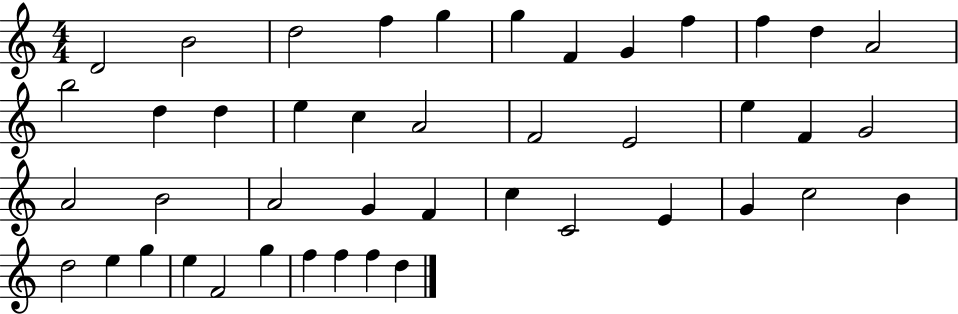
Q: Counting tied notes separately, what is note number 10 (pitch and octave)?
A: F5